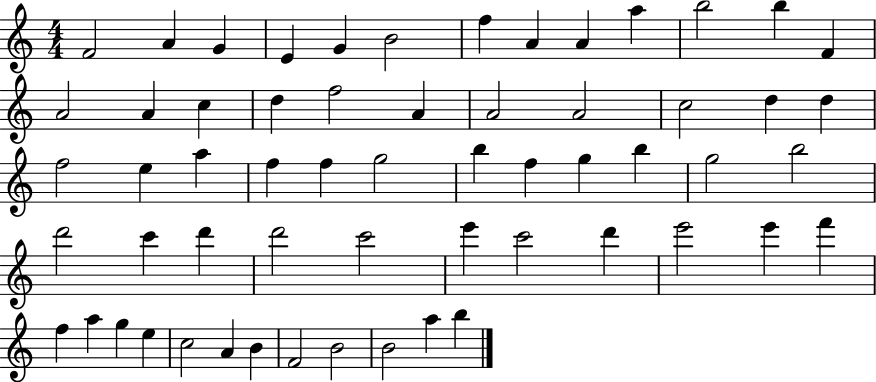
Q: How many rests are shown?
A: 0